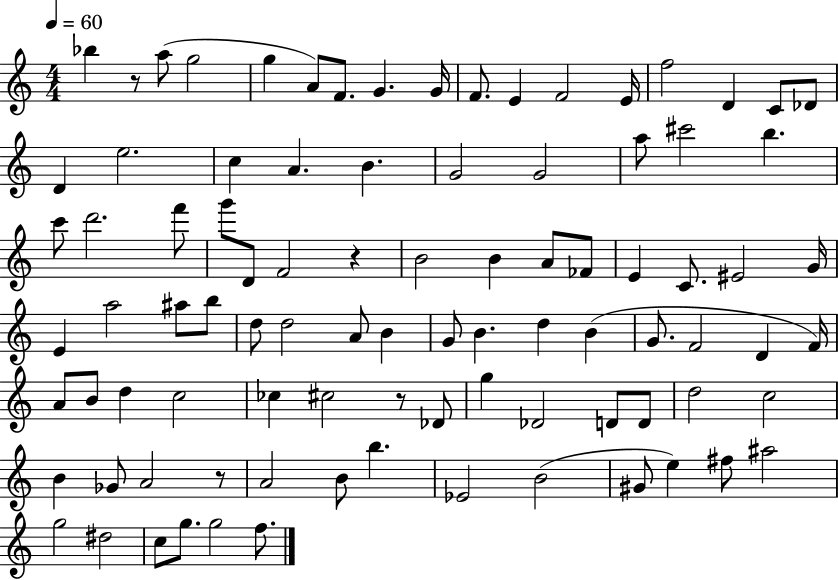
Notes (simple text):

Bb5/q R/e A5/e G5/h G5/q A4/e F4/e. G4/q. G4/s F4/e. E4/q F4/h E4/s F5/h D4/q C4/e Db4/e D4/q E5/h. C5/q A4/q. B4/q. G4/h G4/h A5/e C#6/h B5/q. C6/e D6/h. F6/e G6/e D4/e F4/h R/q B4/h B4/q A4/e Fb4/e E4/q C4/e. E#4/h G4/s E4/q A5/h A#5/e B5/e D5/e D5/h A4/e B4/q G4/e B4/q. D5/q B4/q G4/e. F4/h D4/q F4/s A4/e B4/e D5/q C5/h Cb5/q C#5/h R/e Db4/e G5/q Db4/h D4/e D4/e D5/h C5/h B4/q Gb4/e A4/h R/e A4/h B4/e B5/q. Eb4/h B4/h G#4/e E5/q F#5/e A#5/h G5/h D#5/h C5/e G5/e. G5/h F5/e.